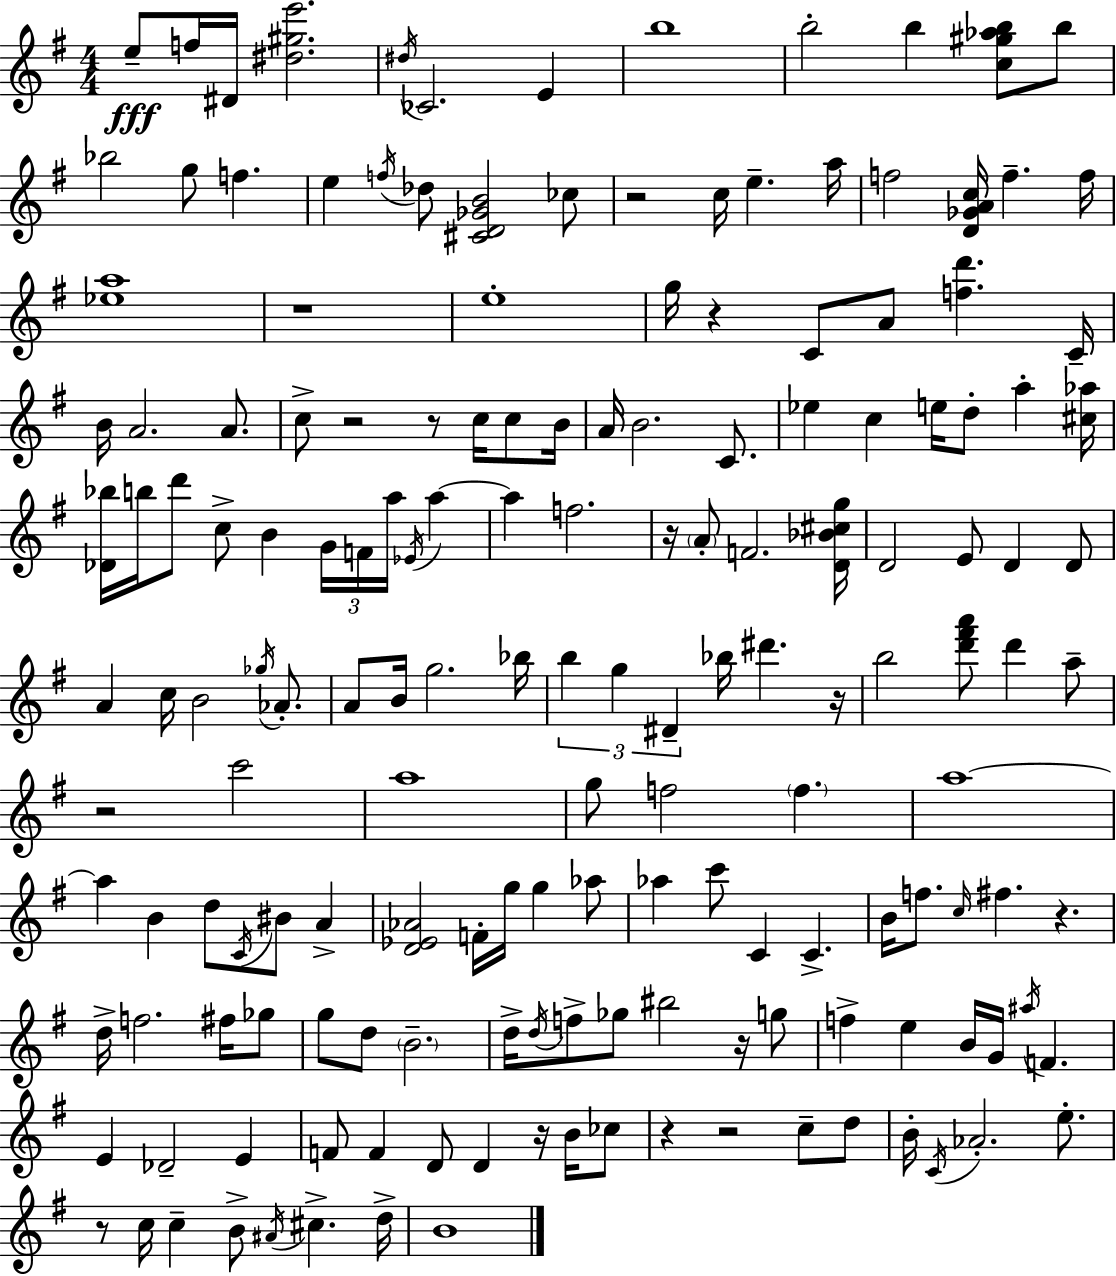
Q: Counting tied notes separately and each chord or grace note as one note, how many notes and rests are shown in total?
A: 167